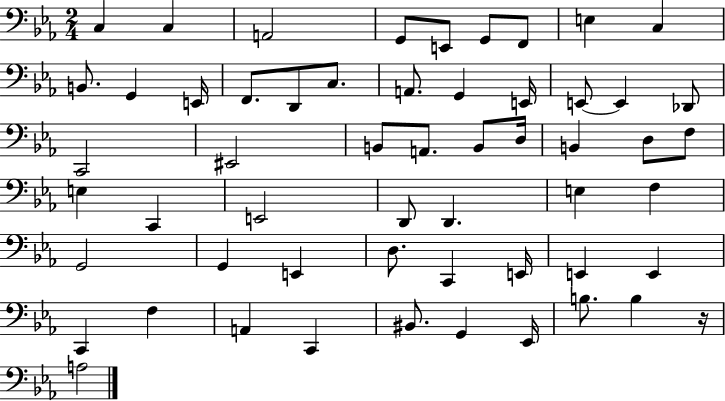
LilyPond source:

{
  \clef bass
  \numericTimeSignature
  \time 2/4
  \key ees \major
  c4 c4 | a,2 | g,8 e,8 g,8 f,8 | e4 c4 | \break b,8. g,4 e,16 | f,8. d,8 c8. | a,8. g,4 e,16 | e,8~ e,4 des,8 | \break c,2 | eis,2 | b,8 a,8. b,8 d16 | b,4 d8 f8 | \break e4 c,4 | e,2 | d,8 d,4. | e4 f4 | \break g,2 | g,4 e,4 | d8. c,4 e,16 | e,4 e,4 | \break c,4 f4 | a,4 c,4 | bis,8. g,4 ees,16 | b8. b4 r16 | \break a2 | \bar "|."
}